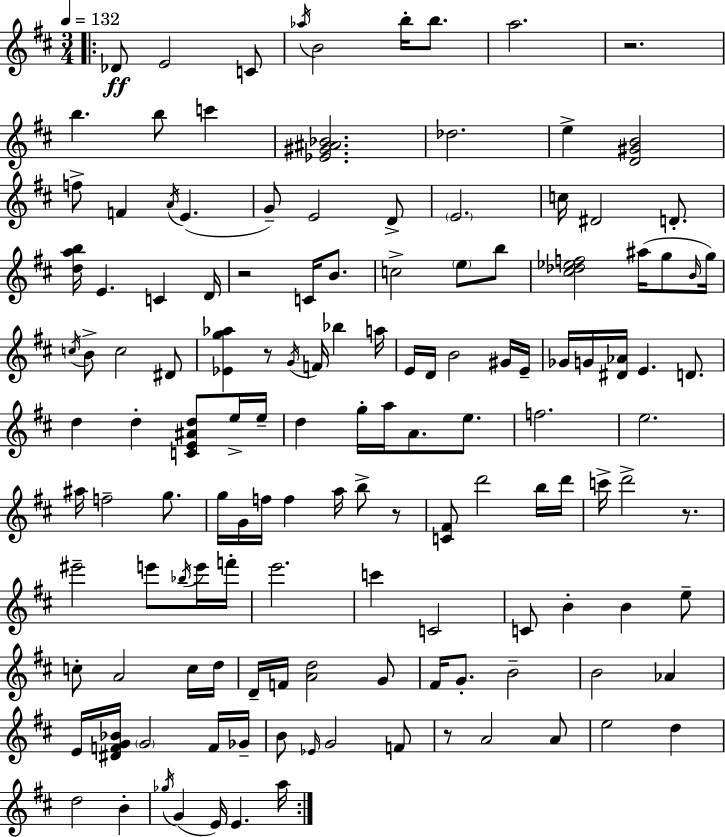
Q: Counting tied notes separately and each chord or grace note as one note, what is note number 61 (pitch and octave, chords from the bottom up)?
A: D5